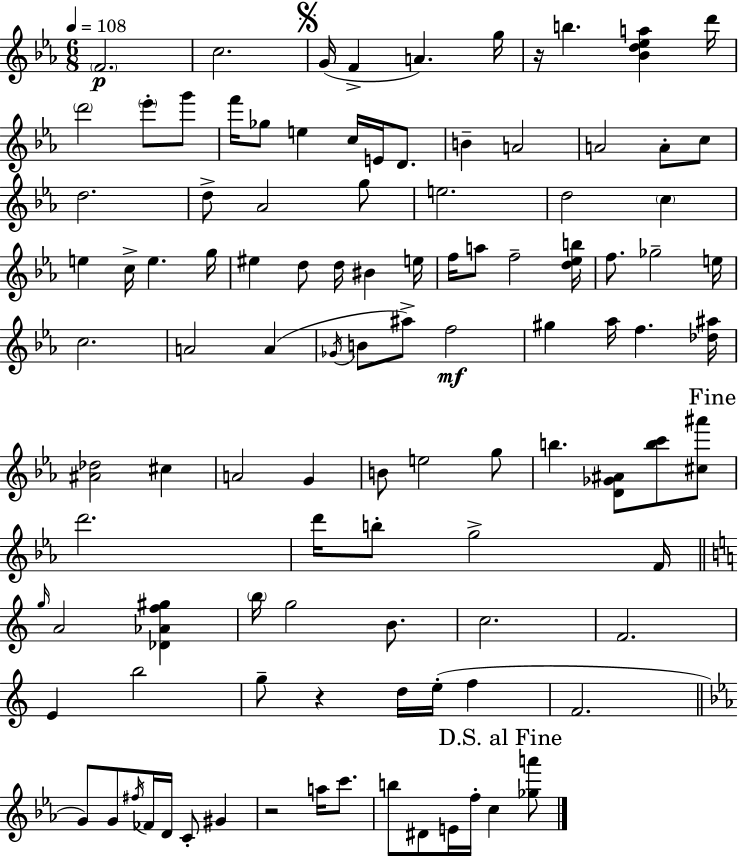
X:1
T:
M:6/8
L:1/8
Q:1/4=108
K:Eb
!p!F6 | c6 !segno!| (G/2 !accent!F2 =A3) g/2 | z/2 =b3 [_Bde=a]2 d'/2 |
d'4 .e' g' | f'/2 _g =e2 c/2 =E/2 D3/2 | !tenuto!=B2 =A4 | =A4 .=A c |
d6 | !accent!d A4 g | =e6 | d4 c2 |
=e2 !accent!c/2 =e3 g/2 | ^e2 d d/2 ^B2 =e/2 | f/2 =a !tenuto!f4 [de=b]/2 | f3/2 !tenuto!_g4 =e/2 |
c6 | =A4 (=A2 | {/_G/2} =B !accent!^a) !mf!f4 | ^g2 a/2 f3 [_d^a]/2 |
[^A_d]4 ^c2 | =A4 G2 | =B =e4 g | =b3 [D_G^A] [=bc'] [^c^a'] "^Fine"|
d'6 | d'/2 .=b !accent!g4 F/2 ||
K:Am
{g/2} A4 [_D_Af^g]2 | b/2 g4 B3/2 | c6 | F6 |
E2 b4 | !tenuto!g z2 d/2 (.e/2 f2 | F6 ||
K:Eb
G) G {/^f/2} _F/2 D/2 .C ^G2 | z4 =a/2 c'3/2 | =b ^D =E/2 .f/2 c2 [_g=a'] "^D.S. al Fine"|]